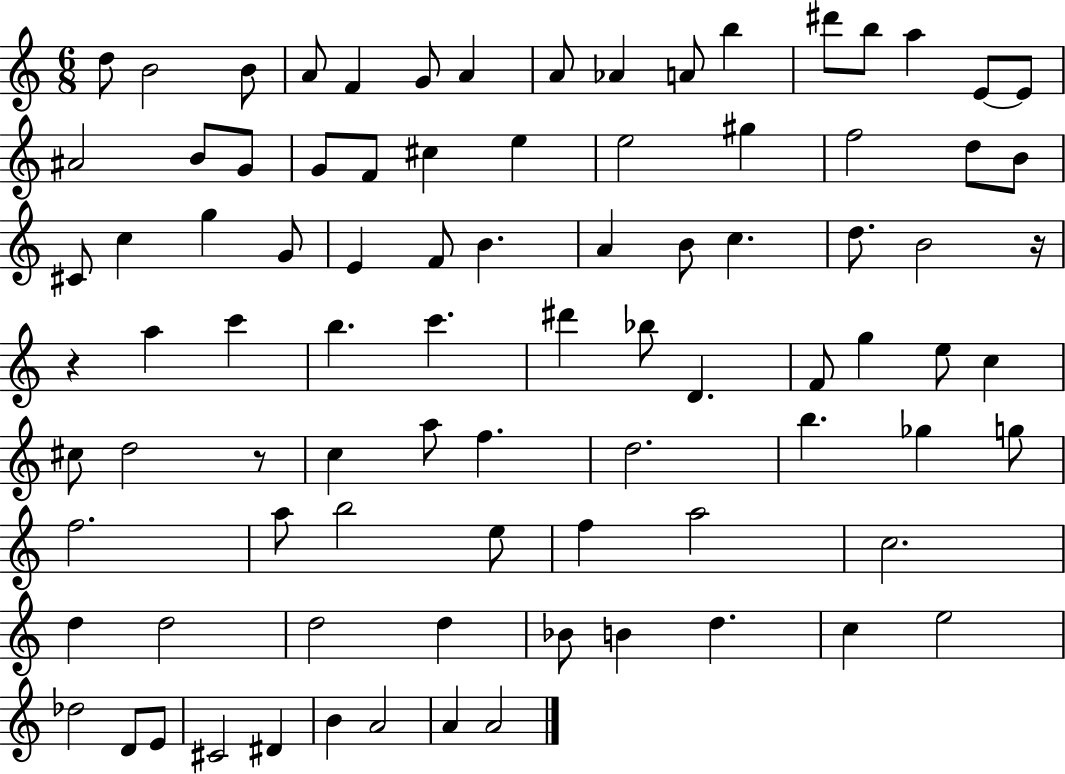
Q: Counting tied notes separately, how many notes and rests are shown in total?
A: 88